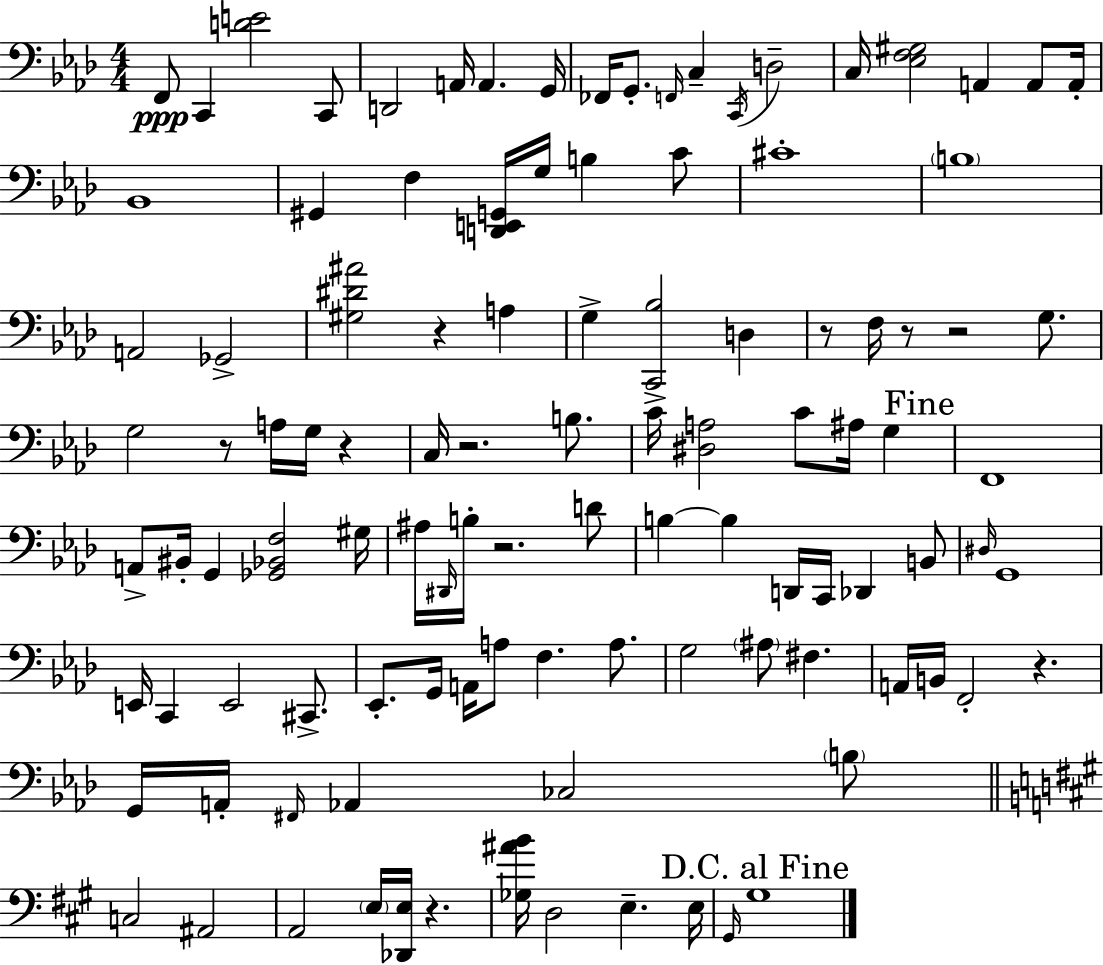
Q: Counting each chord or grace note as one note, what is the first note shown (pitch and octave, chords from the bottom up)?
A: F2